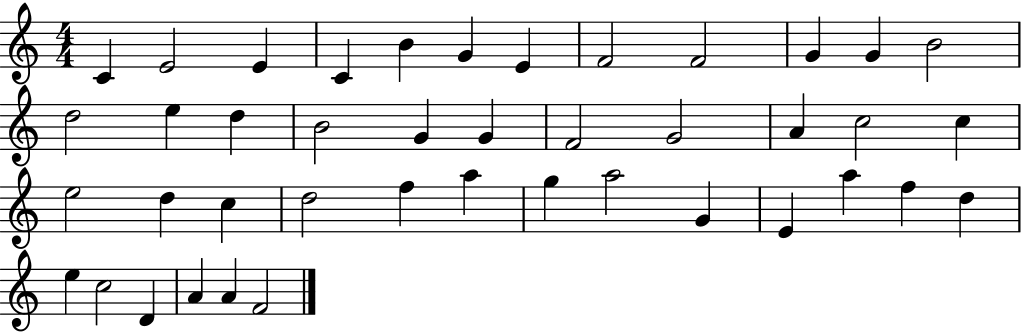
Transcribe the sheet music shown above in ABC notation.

X:1
T:
M:4/4
L:1/8
K:C
C2 E4 E2 | C2 B2 G2 E2 | F4 F4 | G2 G2 B4 |
d4 e2 d2 | B4 G2 G2 | F4 G4 | A2 c4 c2 |
e4 d2 c2 | d4 f2 a2 | g2 a4 G2 | E2 a2 f2 d2 |
e2 c4 D2 | A2 A2 F4 |]